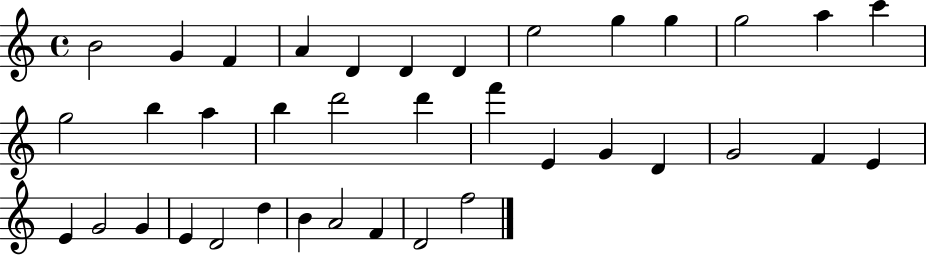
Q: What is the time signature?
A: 4/4